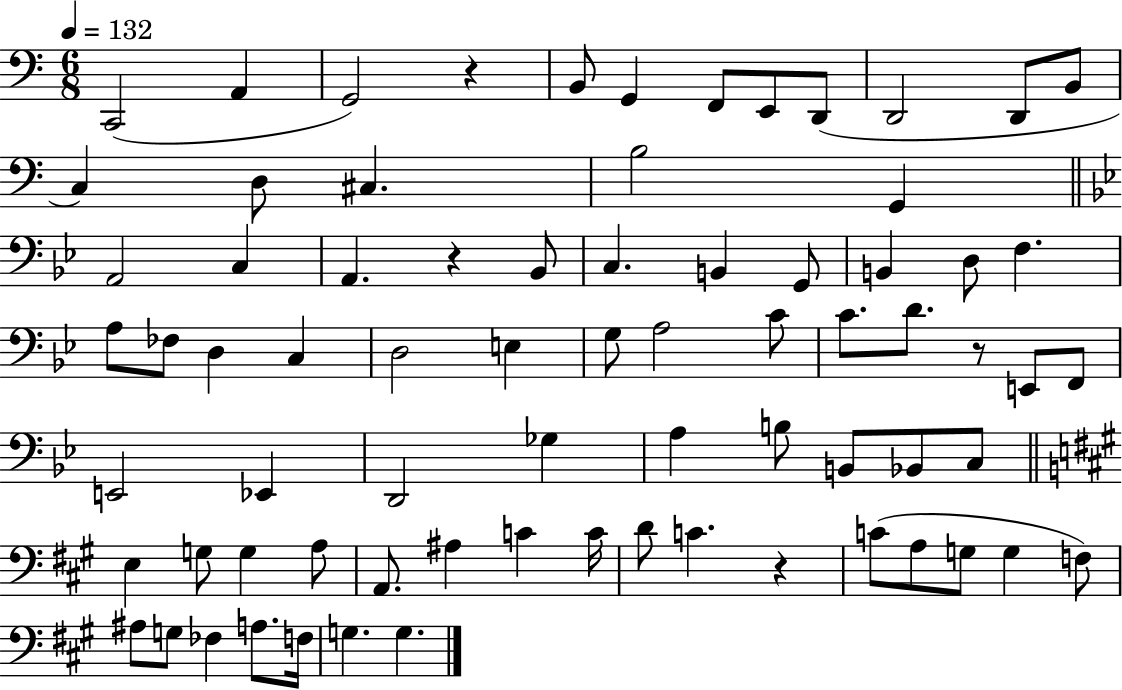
C2/h A2/q G2/h R/q B2/e G2/q F2/e E2/e D2/e D2/h D2/e B2/e C3/q D3/e C#3/q. B3/h G2/q A2/h C3/q A2/q. R/q Bb2/e C3/q. B2/q G2/e B2/q D3/e F3/q. A3/e Fb3/e D3/q C3/q D3/h E3/q G3/e A3/h C4/e C4/e. D4/e. R/e E2/e F2/e E2/h Eb2/q D2/h Gb3/q A3/q B3/e B2/e Bb2/e C3/e E3/q G3/e G3/q A3/e A2/e. A#3/q C4/q C4/s D4/e C4/q. R/q C4/e A3/e G3/e G3/q F3/e A#3/e G3/e Fb3/q A3/e. F3/s G3/q. G3/q.